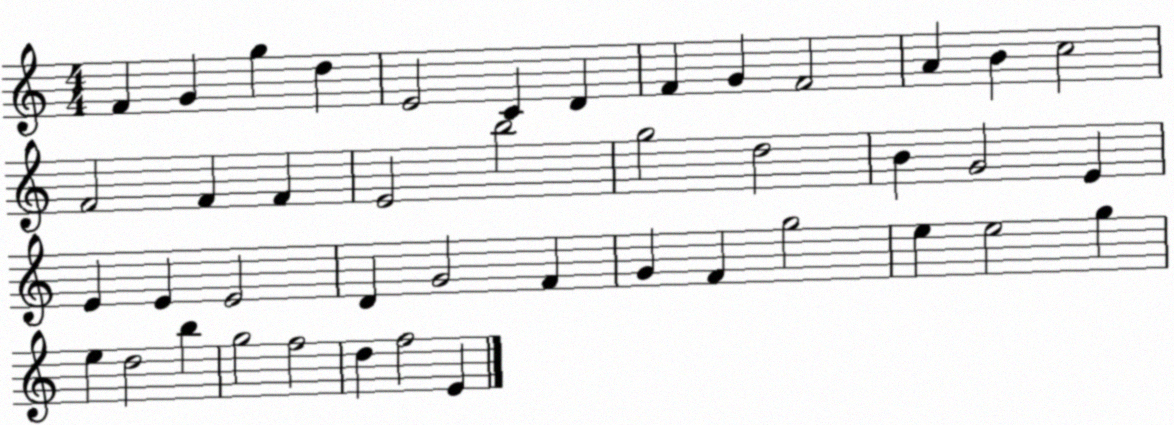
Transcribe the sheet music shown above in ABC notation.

X:1
T:
M:4/4
L:1/8
K:C
F2 G2 g2 d2 | E4 C2 D2 | F2 G2 F4 | A2 B2 c4 |
F4 F2 F2 | E4 b4 | g4 d4 | B2 G4 E2 |
E2 E2 E4 | D2 G4 F2 | G2 F2 g4 | e2 e4 g2 |
e2 d4 b2 | g4 f4 | d2 f4 E2 |]